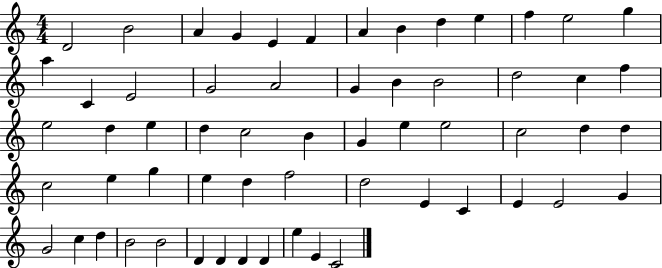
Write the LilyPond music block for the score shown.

{
  \clef treble
  \numericTimeSignature
  \time 4/4
  \key c \major
  d'2 b'2 | a'4 g'4 e'4 f'4 | a'4 b'4 d''4 e''4 | f''4 e''2 g''4 | \break a''4 c'4 e'2 | g'2 a'2 | g'4 b'4 b'2 | d''2 c''4 f''4 | \break e''2 d''4 e''4 | d''4 c''2 b'4 | g'4 e''4 e''2 | c''2 d''4 d''4 | \break c''2 e''4 g''4 | e''4 d''4 f''2 | d''2 e'4 c'4 | e'4 e'2 g'4 | \break g'2 c''4 d''4 | b'2 b'2 | d'4 d'4 d'4 d'4 | e''4 e'4 c'2 | \break \bar "|."
}